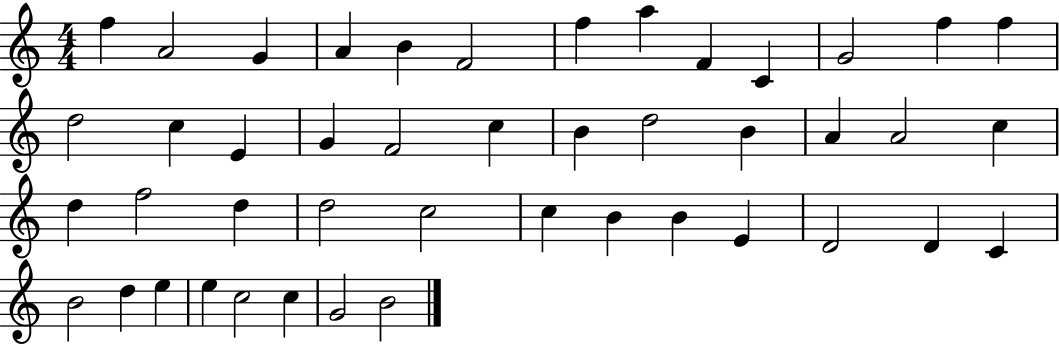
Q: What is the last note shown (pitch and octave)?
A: B4